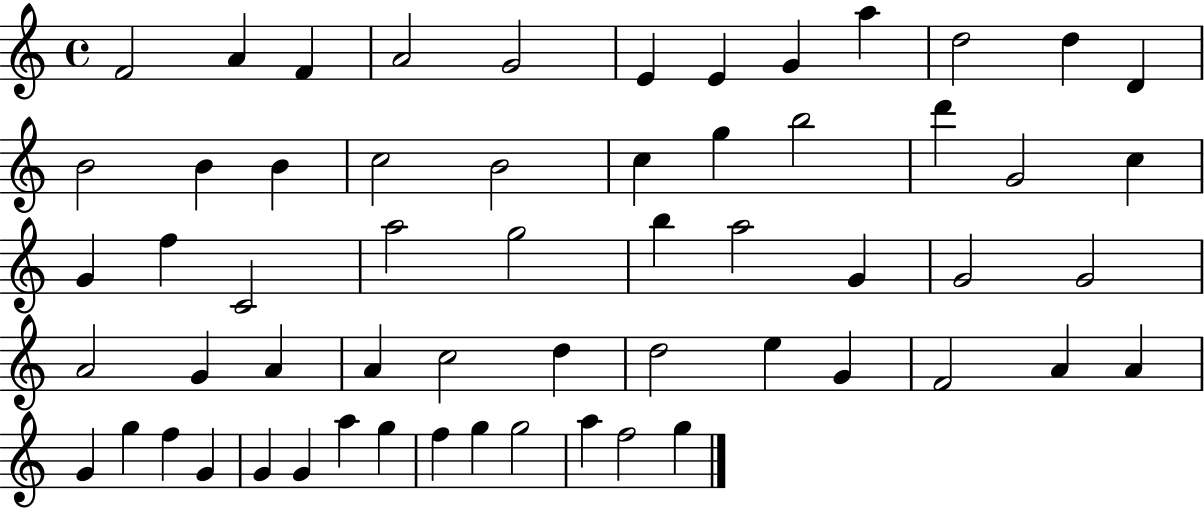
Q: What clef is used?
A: treble